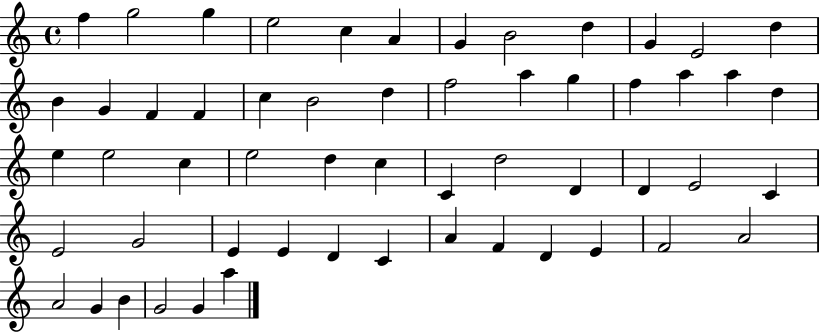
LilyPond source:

{
  \clef treble
  \time 4/4
  \defaultTimeSignature
  \key c \major
  f''4 g''2 g''4 | e''2 c''4 a'4 | g'4 b'2 d''4 | g'4 e'2 d''4 | \break b'4 g'4 f'4 f'4 | c''4 b'2 d''4 | f''2 a''4 g''4 | f''4 a''4 a''4 d''4 | \break e''4 e''2 c''4 | e''2 d''4 c''4 | c'4 d''2 d'4 | d'4 e'2 c'4 | \break e'2 g'2 | e'4 e'4 d'4 c'4 | a'4 f'4 d'4 e'4 | f'2 a'2 | \break a'2 g'4 b'4 | g'2 g'4 a''4 | \bar "|."
}